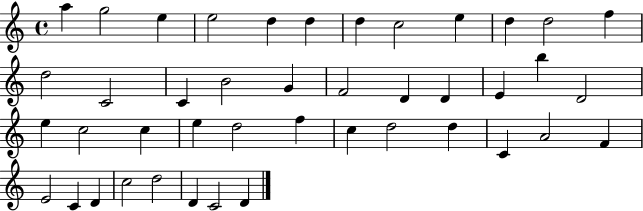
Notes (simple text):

A5/q G5/h E5/q E5/h D5/q D5/q D5/q C5/h E5/q D5/q D5/h F5/q D5/h C4/h C4/q B4/h G4/q F4/h D4/q D4/q E4/q B5/q D4/h E5/q C5/h C5/q E5/q D5/h F5/q C5/q D5/h D5/q C4/q A4/h F4/q E4/h C4/q D4/q C5/h D5/h D4/q C4/h D4/q